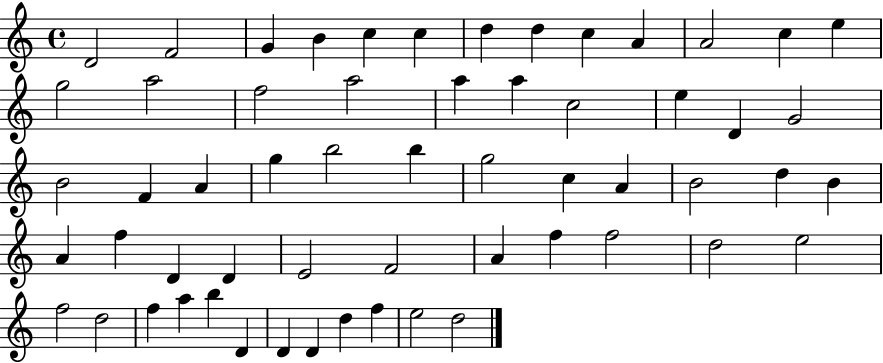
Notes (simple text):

D4/h F4/h G4/q B4/q C5/q C5/q D5/q D5/q C5/q A4/q A4/h C5/q E5/q G5/h A5/h F5/h A5/h A5/q A5/q C5/h E5/q D4/q G4/h B4/h F4/q A4/q G5/q B5/h B5/q G5/h C5/q A4/q B4/h D5/q B4/q A4/q F5/q D4/q D4/q E4/h F4/h A4/q F5/q F5/h D5/h E5/h F5/h D5/h F5/q A5/q B5/q D4/q D4/q D4/q D5/q F5/q E5/h D5/h